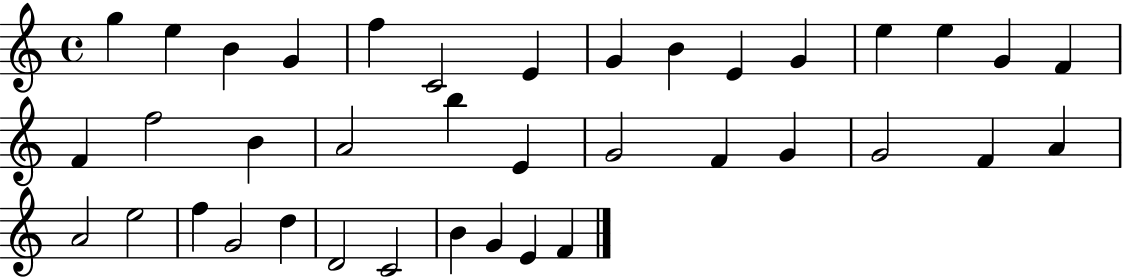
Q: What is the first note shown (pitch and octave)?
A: G5